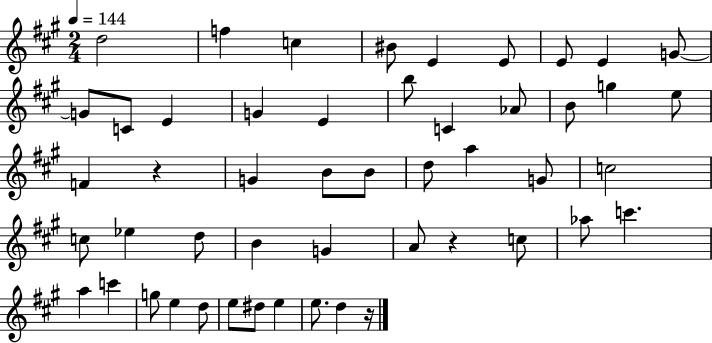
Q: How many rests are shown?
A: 3